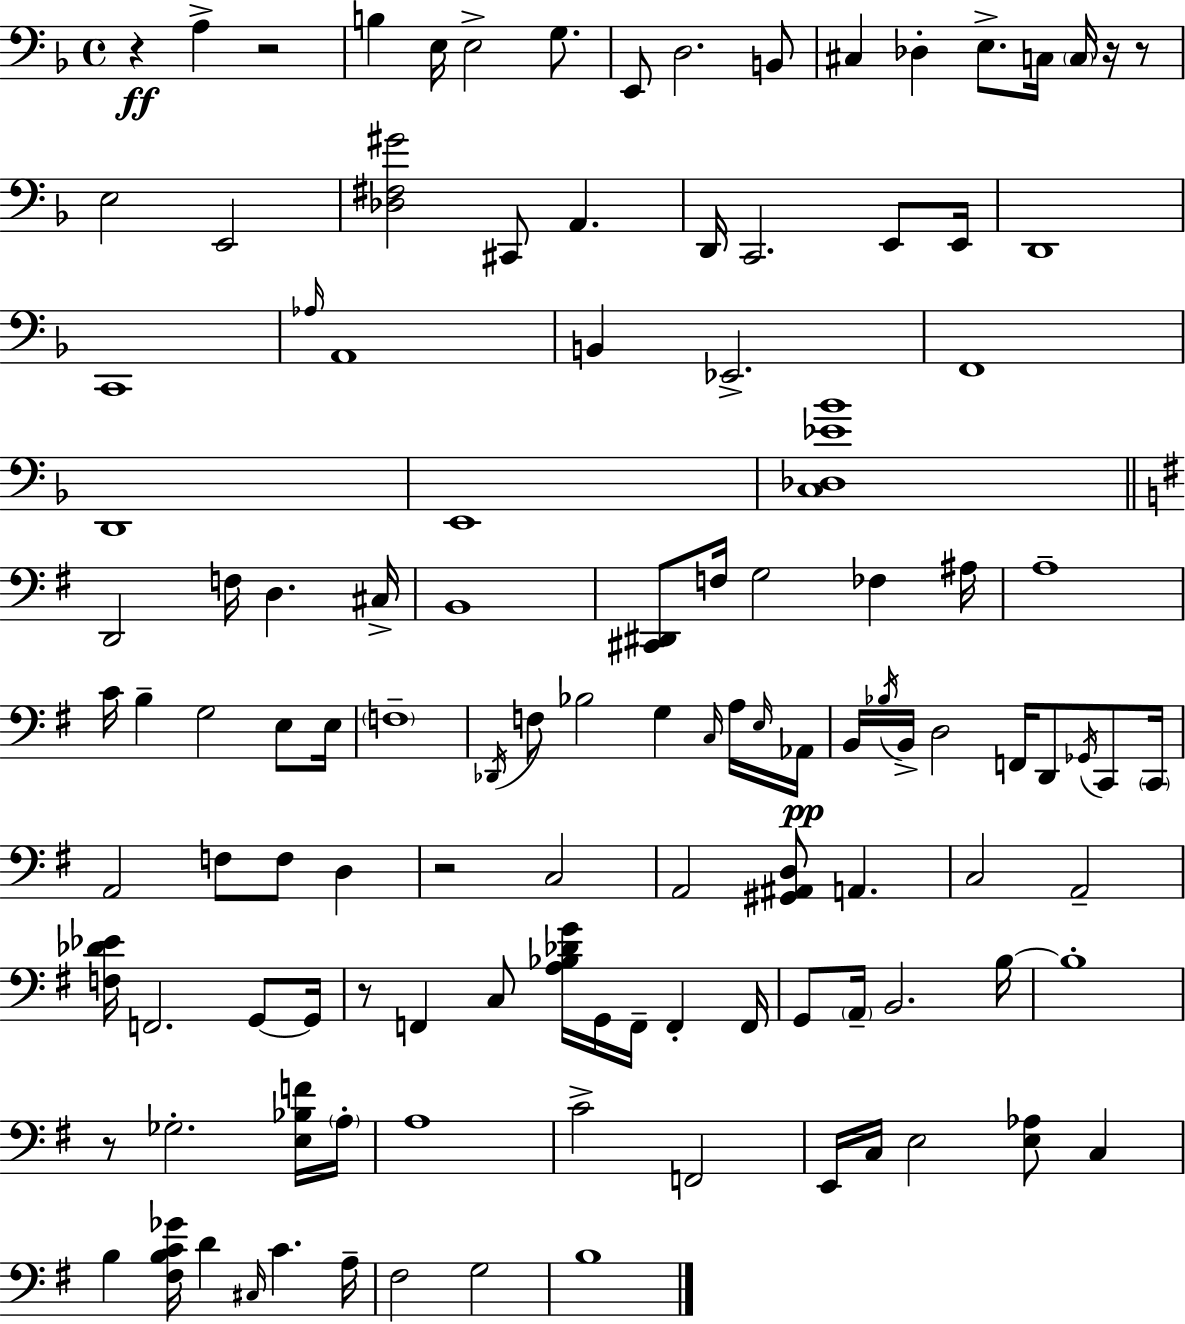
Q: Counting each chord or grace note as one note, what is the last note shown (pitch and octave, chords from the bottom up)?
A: B3